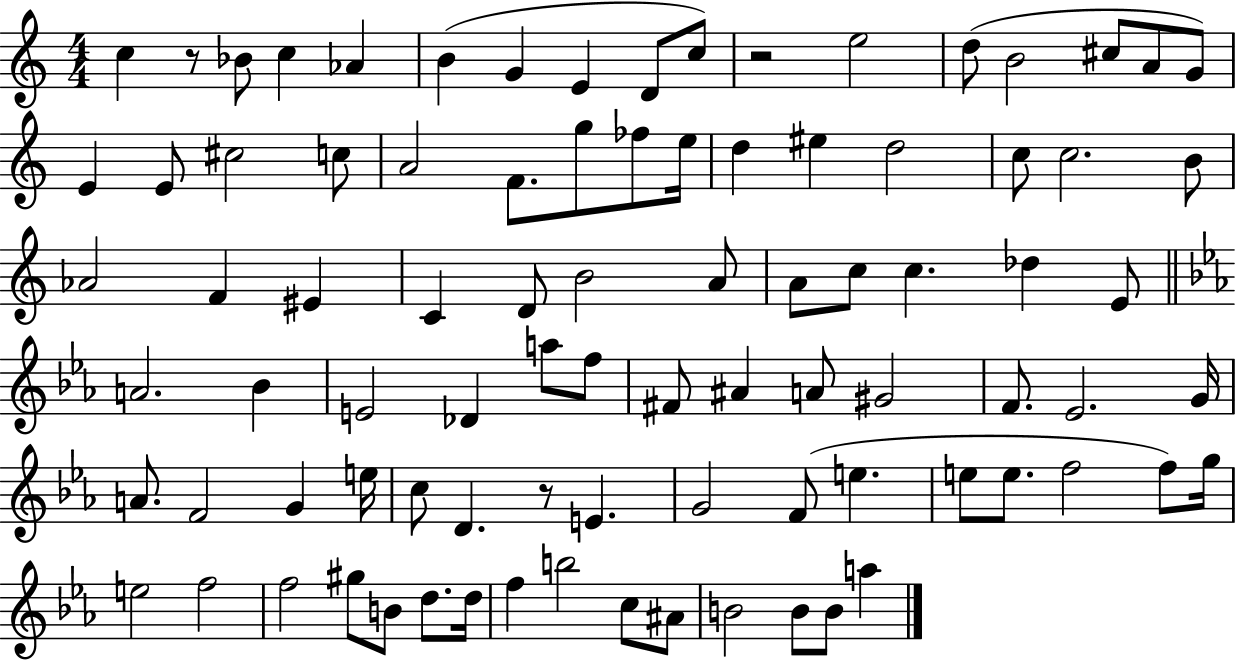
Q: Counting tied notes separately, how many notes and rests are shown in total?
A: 88